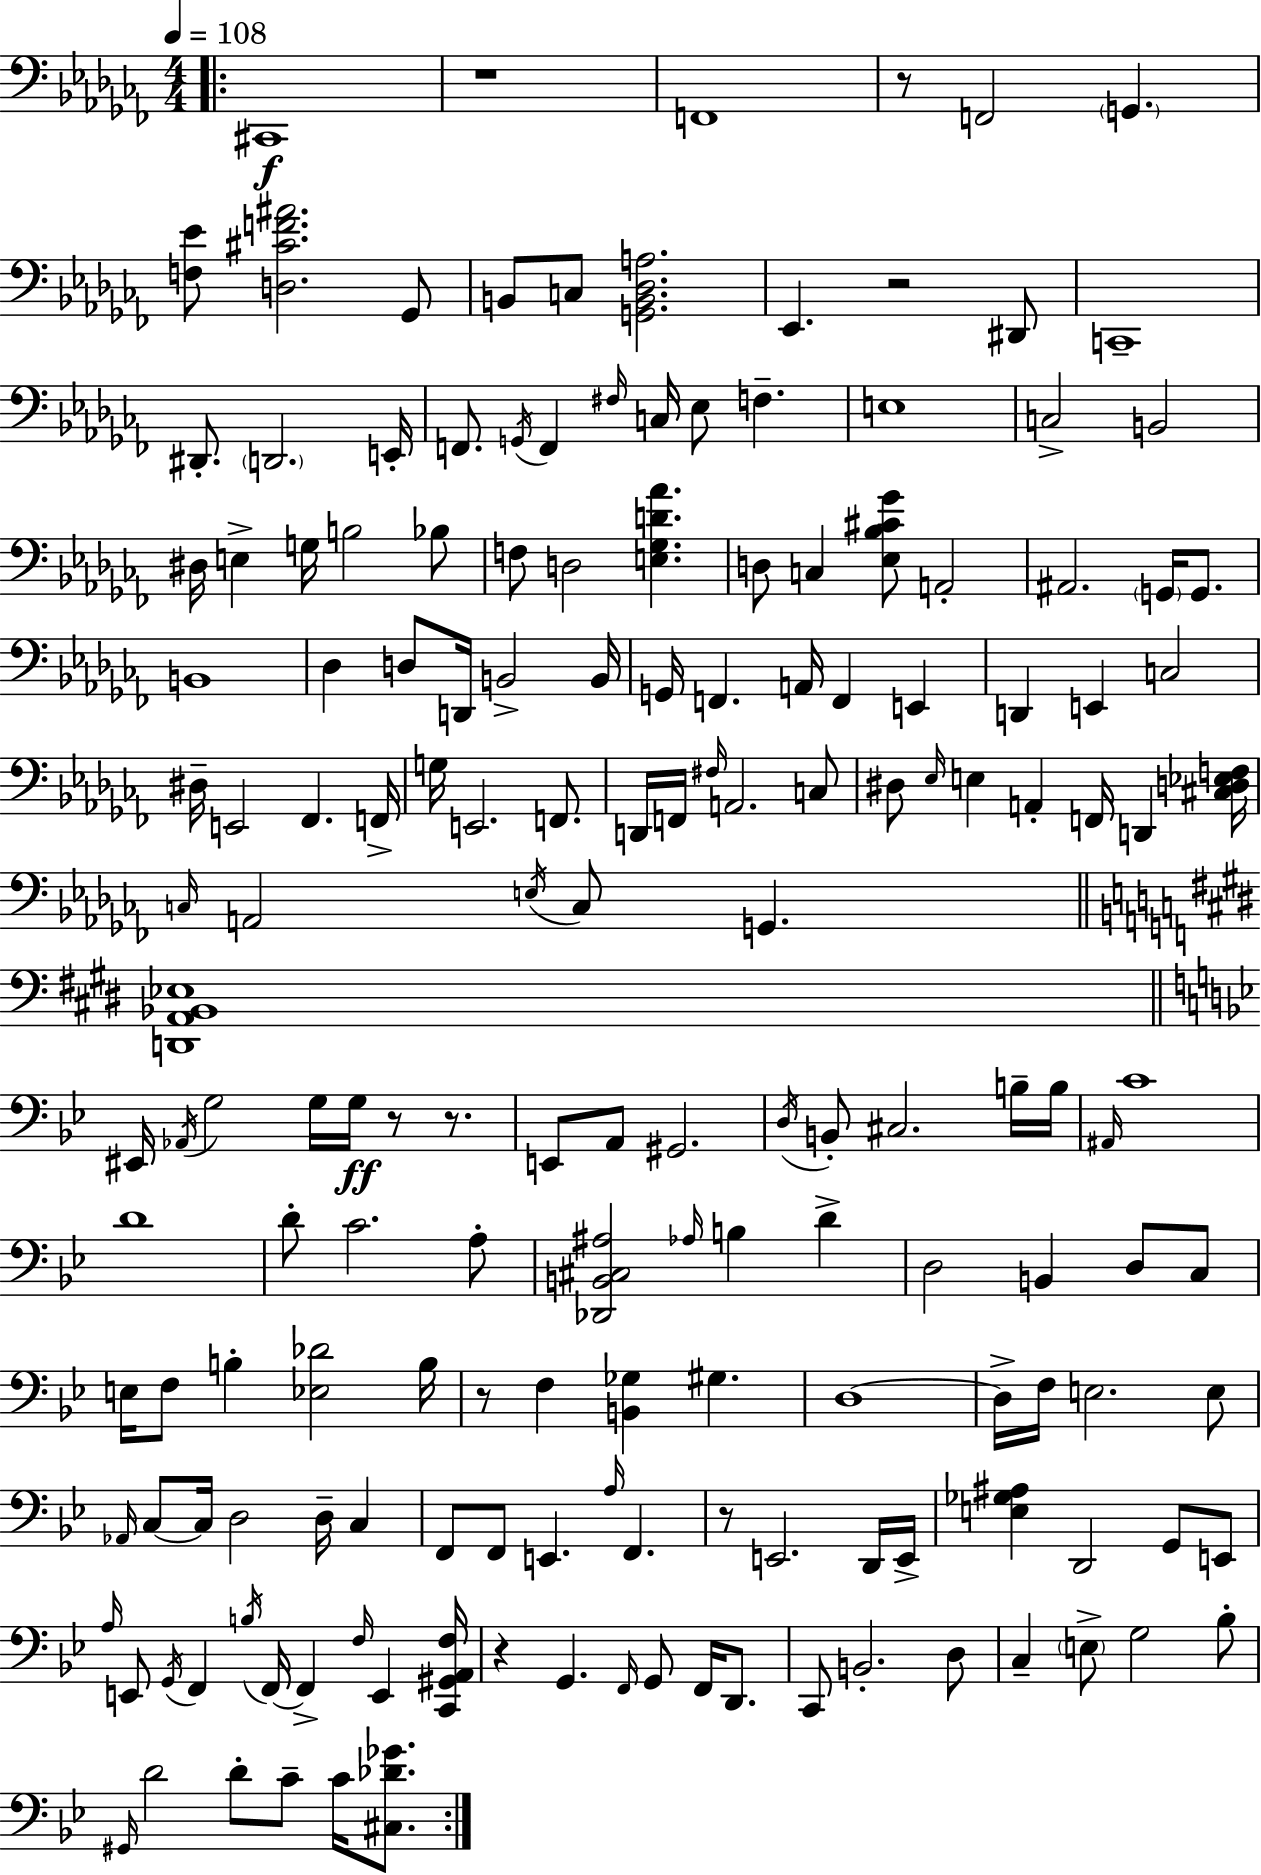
C#2/w R/w F2/w R/e F2/h G2/q. [F3,Eb4]/e [D3,C#4,F4,A#4]/h. Gb2/e B2/e C3/e [G2,B2,Db3,A3]/h. Eb2/q. R/h D#2/e C2/w D#2/e. D2/h. E2/s F2/e. {G2/s} F2/q {F#3/s} C3/s Eb3/e F3/q. E3/w C3/h B2/h D#3/s E3/q G3/s B3/h Bb3/e F3/e D3/h [E3,Gb3,D4,Ab4]/q. D3/e C3/q [Eb3,Bb3,C#4,Gb4]/e A2/h A#2/h. G2/s G2/e. B2/w Db3/q D3/e D2/s B2/h B2/s G2/s F2/q. A2/s F2/q E2/q D2/q E2/q C3/h D#3/s E2/h Fb2/q. F2/s G3/s E2/h. F2/e. D2/s F2/s {F#3/s} A2/h. C3/e D#3/e {Eb3/s} E3/q A2/q F2/s D2/q [C#3,D3,Eb3,F3]/s {C3/s} A2/h {E3/s} C3/e G2/q. [D2,A2,Bb2,Eb3]/w E#2/s {Ab2/s} G3/h G3/s G3/s R/e R/e. E2/e A2/e G#2/h. {D3/s} B2/e C#3/h. B3/s B3/s {A#2/s} C4/w D4/w D4/e C4/h. A3/e [Db2,B2,C#3,A#3]/h {Ab3/s} B3/q D4/q D3/h B2/q D3/e C3/e E3/s F3/e B3/q [Eb3,Db4]/h B3/s R/e F3/q [B2,Gb3]/q G#3/q. D3/w D3/s F3/s E3/h. E3/e {Ab2/s} C3/e C3/s D3/h D3/s C3/q F2/e F2/e E2/q. {A3/s} F2/q. R/e E2/h. D2/s E2/s [E3,Gb3,A#3]/q D2/h G2/e E2/e {A3/s} E2/e {G2/s} F2/q {B3/s} F2/s F2/q {F3/s} E2/q [C2,G#2,A2,F3]/s R/q G2/q. {F2/s} G2/e F2/s D2/e. C2/e B2/h. D3/e C3/q E3/e G3/h Bb3/e {G#2/s} D4/h D4/e C4/e C4/s [C#3,Db4,Gb4]/e.